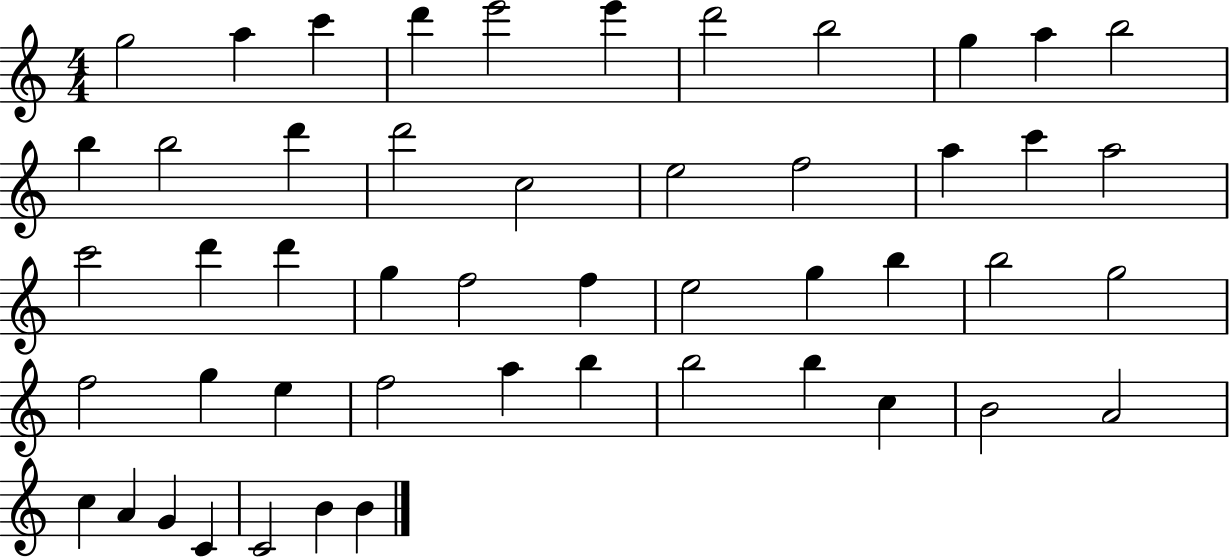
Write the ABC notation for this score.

X:1
T:
M:4/4
L:1/8
K:C
g4 a2 c'2 | d'2 e'4 e'2 | d'4 b4 | g2 a2 b4 |
b2 b4 d'2 | d'4 c4 | e4 f4 | a2 c'2 a4 |
c'4 d'2 d'2 | g2 f4 f2 | e4 g2 b2 | b4 g4 |
f4 g2 e2 | f4 a2 b2 | b4 b2 c2 | B4 A4 |
c2 A2 G2 C2 | C4 B2 B2 |]